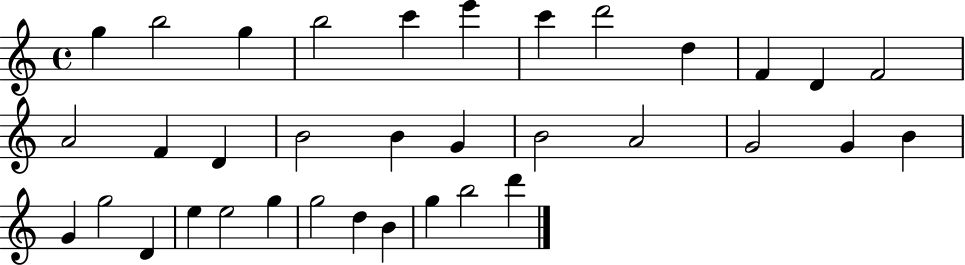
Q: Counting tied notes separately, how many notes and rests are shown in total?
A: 35